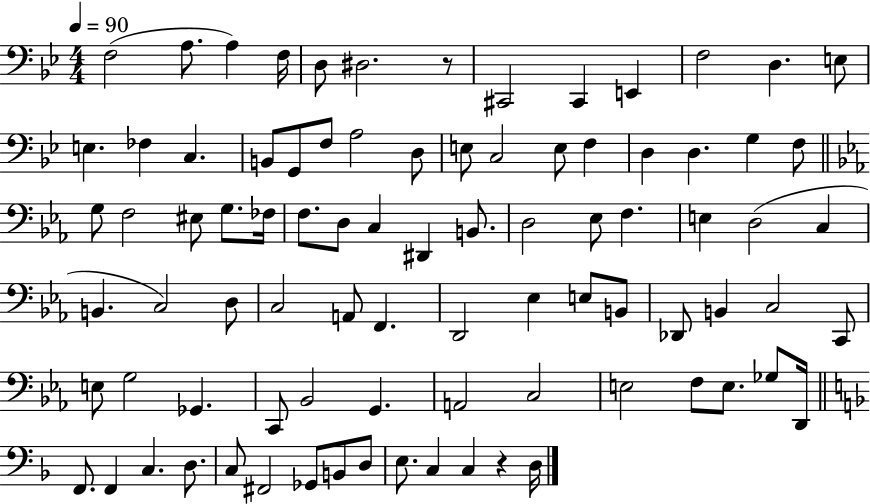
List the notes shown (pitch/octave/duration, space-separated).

F3/h A3/e. A3/q F3/s D3/e D#3/h. R/e C#2/h C#2/q E2/q F3/h D3/q. E3/e E3/q. Fb3/q C3/q. B2/e G2/e F3/e A3/h D3/e E3/e C3/h E3/e F3/q D3/q D3/q. G3/q F3/e G3/e F3/h E#3/e G3/e. Fb3/s F3/e. D3/e C3/q D#2/q B2/e. D3/h Eb3/e F3/q. E3/q D3/h C3/q B2/q. C3/h D3/e C3/h A2/e F2/q. D2/h Eb3/q E3/e B2/e Db2/e B2/q C3/h C2/e E3/e G3/h Gb2/q. C2/e Bb2/h G2/q. A2/h C3/h E3/h F3/e E3/e. Gb3/e D2/s F2/e. F2/q C3/q. D3/e. C3/e F#2/h Gb2/e B2/e D3/e E3/e. C3/q C3/q R/q D3/s